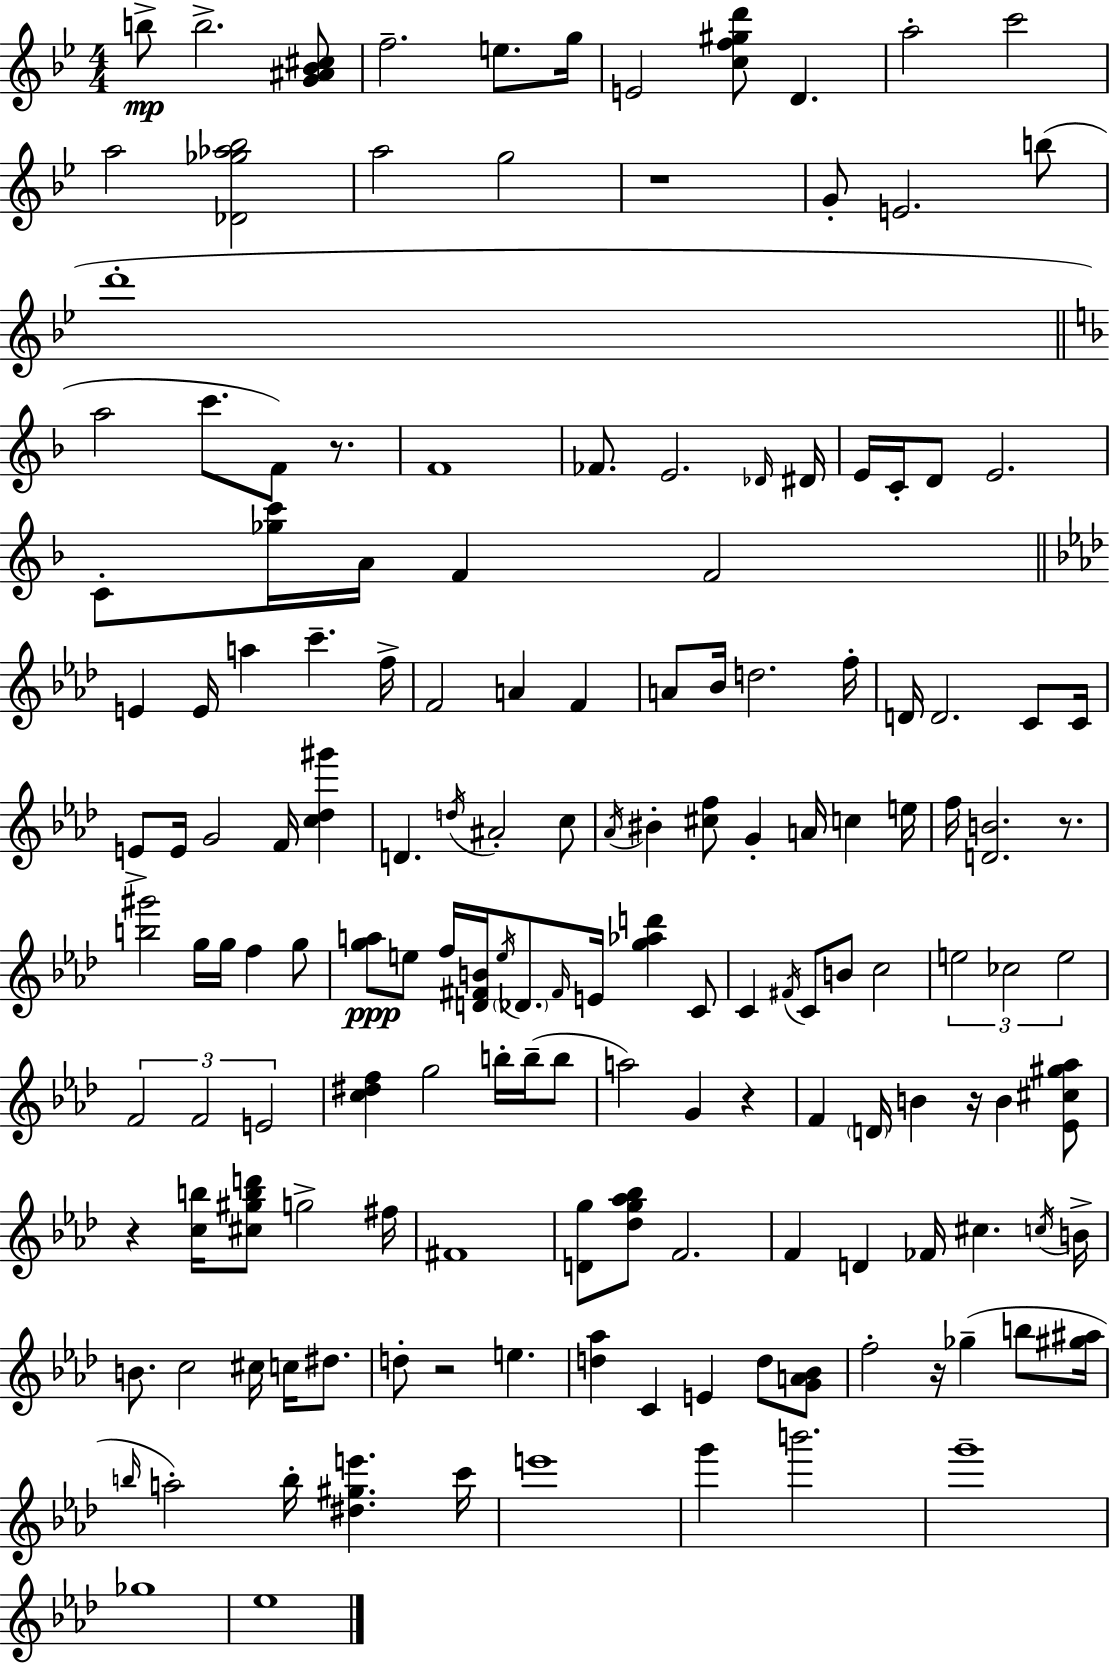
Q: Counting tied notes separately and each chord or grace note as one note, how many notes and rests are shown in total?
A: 157